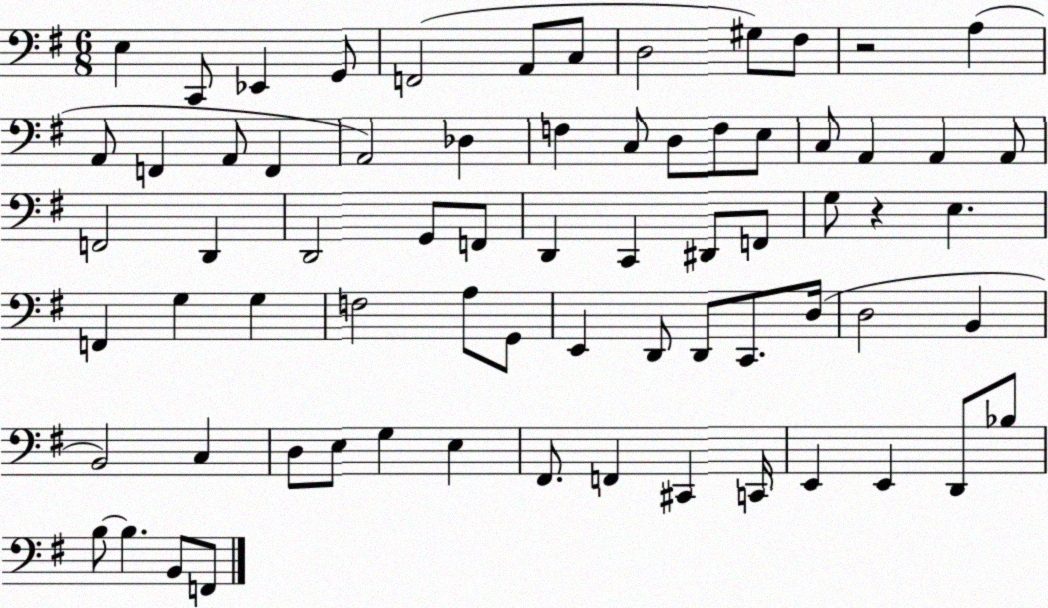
X:1
T:
M:6/8
L:1/8
K:G clef=bass
E,2 C,, _E,,2 G,, | (=F,,4 A,, C, | D,4 ^G,) F, | z4 (A,2 |
A,, =F,,2 A,, =F,,2 | A,,4) _D,2 | =F,2 C, D, =F, E, | C, A,,2 A,,2 A,, |
=F,,4 D,,2 | D,,4 G,, =F,, | D,,2 C,,2 ^D,, =F,, | G, z2 E,3 |
=F,,2 G,2 G,2 | =F,4 A, G,, | E,,2 D,, D,, C,,3/2 (D,/2 | D,4 B,,2 |
B,,4) C,2 | D, E, G,2 E,2 | F,,3/2 =F,,2 ^C,,2 =C,,/2 | E,,2 E,,2 D,, _B, |
B,- B,3 B,, =F,, |]